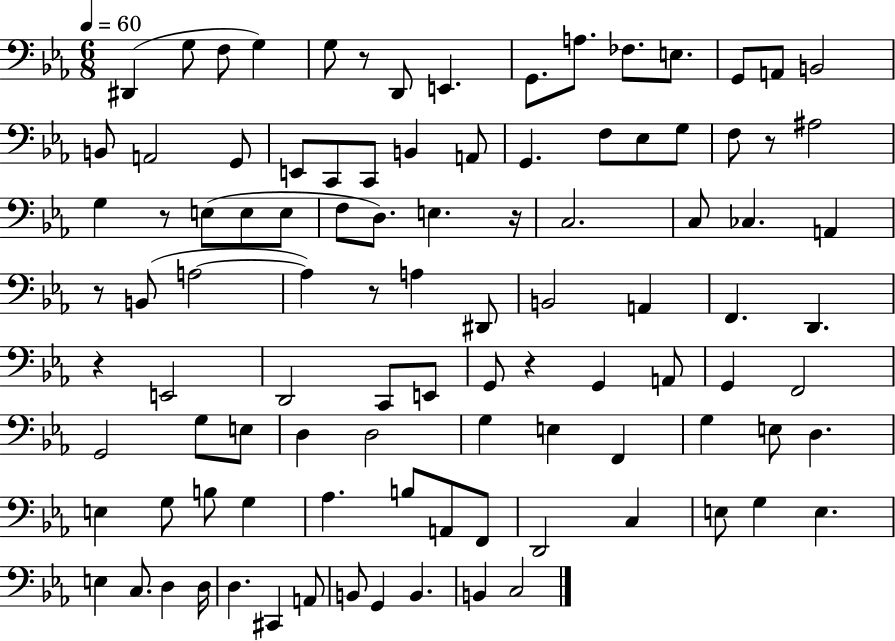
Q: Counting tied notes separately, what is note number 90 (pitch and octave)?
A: G2